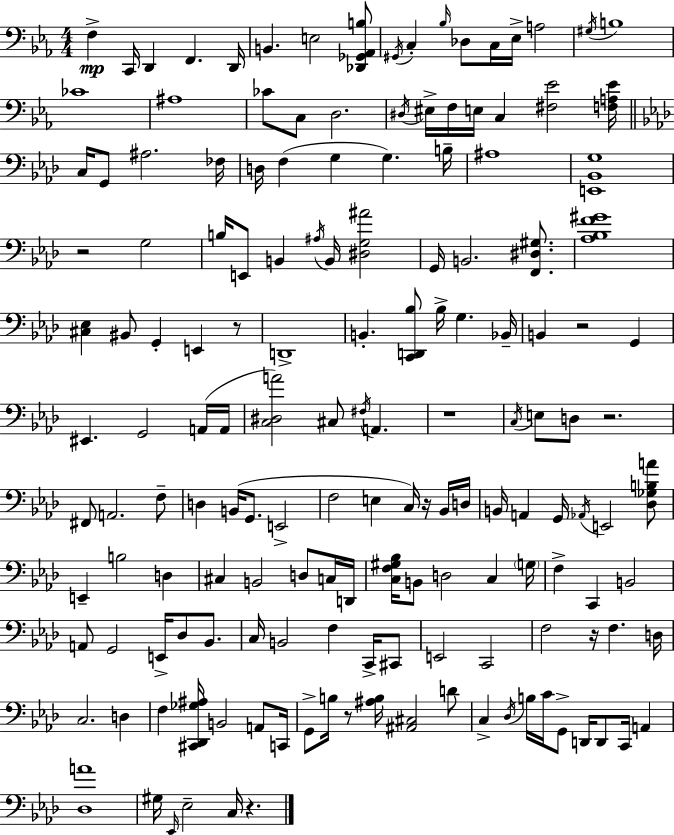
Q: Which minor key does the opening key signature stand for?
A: C minor